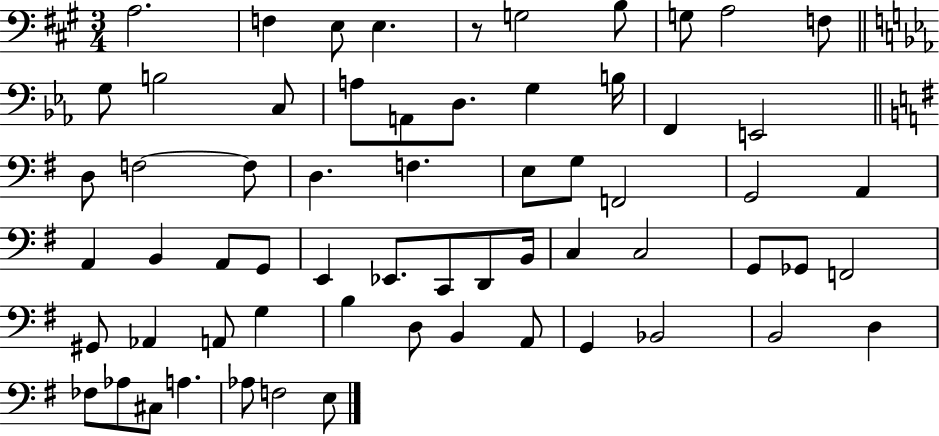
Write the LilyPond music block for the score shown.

{
  \clef bass
  \numericTimeSignature
  \time 3/4
  \key a \major
  a2. | f4 e8 e4. | r8 g2 b8 | g8 a2 f8 | \break \bar "||" \break \key ees \major g8 b2 c8 | a8 a,8 d8. g4 b16 | f,4 e,2 | \bar "||" \break \key g \major d8 f2~ f8 | d4. f4. | e8 g8 f,2 | g,2 a,4 | \break a,4 b,4 a,8 g,8 | e,4 ees,8. c,8 d,8 b,16 | c4 c2 | g,8 ges,8 f,2 | \break gis,8 aes,4 a,8 g4 | b4 d8 b,4 a,8 | g,4 bes,2 | b,2 d4 | \break fes8 aes8 cis8 a4. | aes8 f2 e8 | \bar "|."
}